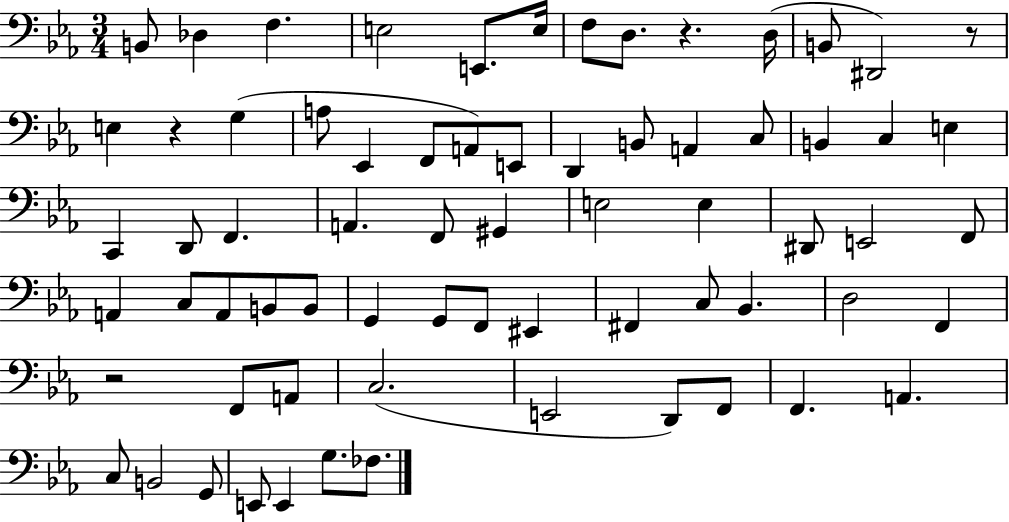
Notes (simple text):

B2/e Db3/q F3/q. E3/h E2/e. E3/s F3/e D3/e. R/q. D3/s B2/e D#2/h R/e E3/q R/q G3/q A3/e Eb2/q F2/e A2/e E2/e D2/q B2/e A2/q C3/e B2/q C3/q E3/q C2/q D2/e F2/q. A2/q. F2/e G#2/q E3/h E3/q D#2/e E2/h F2/e A2/q C3/e A2/e B2/e B2/e G2/q G2/e F2/e E#2/q F#2/q C3/e Bb2/q. D3/h F2/q R/h F2/e A2/e C3/h. E2/h D2/e F2/e F2/q. A2/q. C3/e B2/h G2/e E2/e E2/q G3/e. Fb3/e.